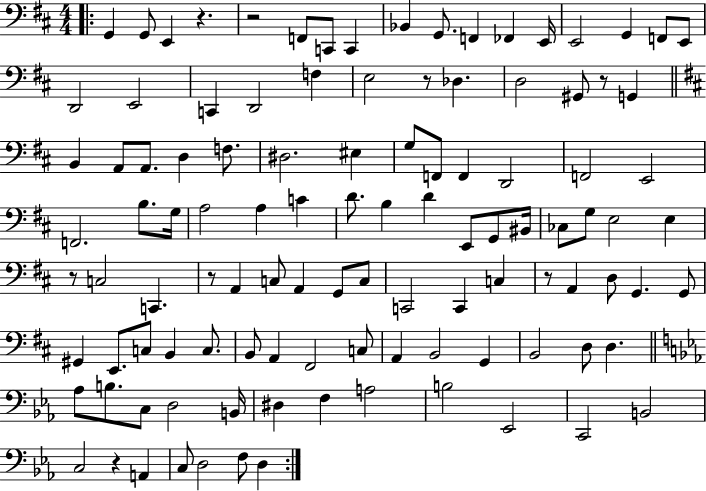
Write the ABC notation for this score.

X:1
T:
M:4/4
L:1/8
K:D clef=bass
|: G,,2 G,, E,,2 z3 | z4 =F,, =C,, =C,,2 | _B,,2 G,,3/2 =F,,2 _F,,2 E,,/2 | E,,4 G,,2 =F,, E,, |
D,,4 E,,4 | =C,,2 D,,4 =F,2 | E,4 z _D,3 | D,4 ^G,, z =G,,2 ||
K:D clef=bass
B,,2 A,, A,,3/2 D,2 =F,3/2 | ^D,6 ^E,2 | G, =F,, =F,,2 D,,4 | =F,,4 E,,4 |
=F,,6 B,3/2 G,/2 | A,4 A,2 =C2 | D3/2 B,2 D2 E,, G,, ^B,,/2 | _C, G, E,4 E,2 |
z =C,4 =C,,3 | z A,,2 =C, A,,2 G,, =C, | =C,,4 =C,,2 =C,2 | z A,,2 D, G,,3 G,, |
^G,,2 E,,3/2 =C, B,,2 =C,3/2 | B,, A,,2 F,,4 =C, | A,,2 B,,4 G,,2 | B,,4 D, D,3 ||
K:Eb clef=bass
A, =B,3/2 C, D,4 =B,,/2 | ^D,2 F,2 =A,4 | =B,4 E,,4 | C,,4 =B,,4 |
C,4 z2 =A,,2 | C, D,4 F, D,2 :|